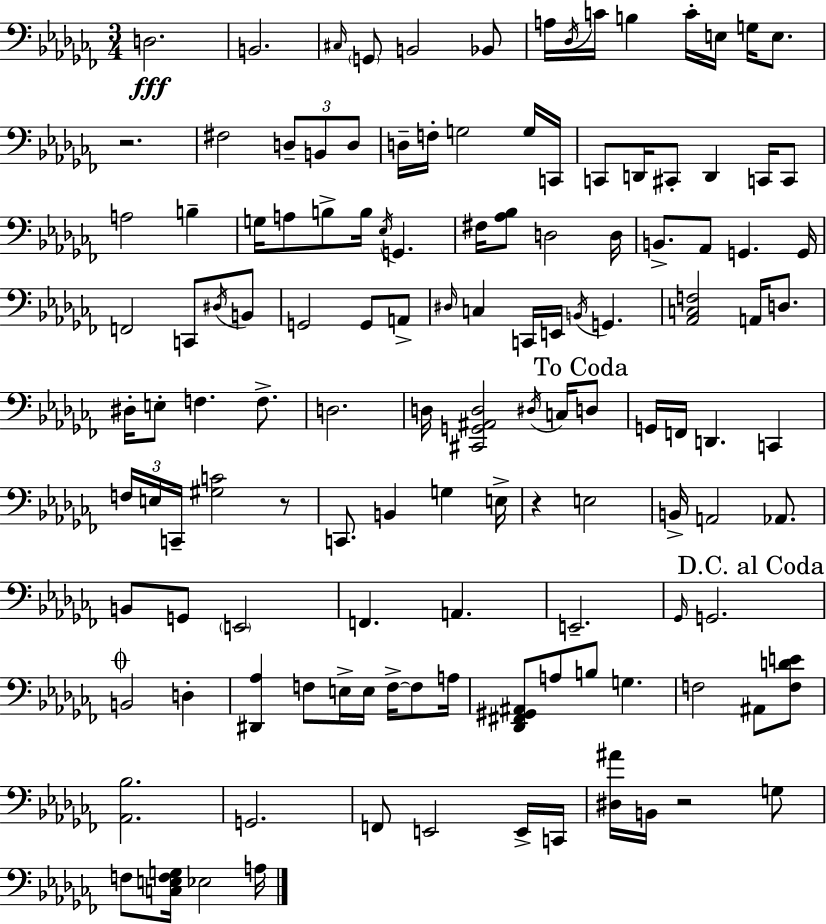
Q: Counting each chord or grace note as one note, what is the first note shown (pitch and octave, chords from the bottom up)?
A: D3